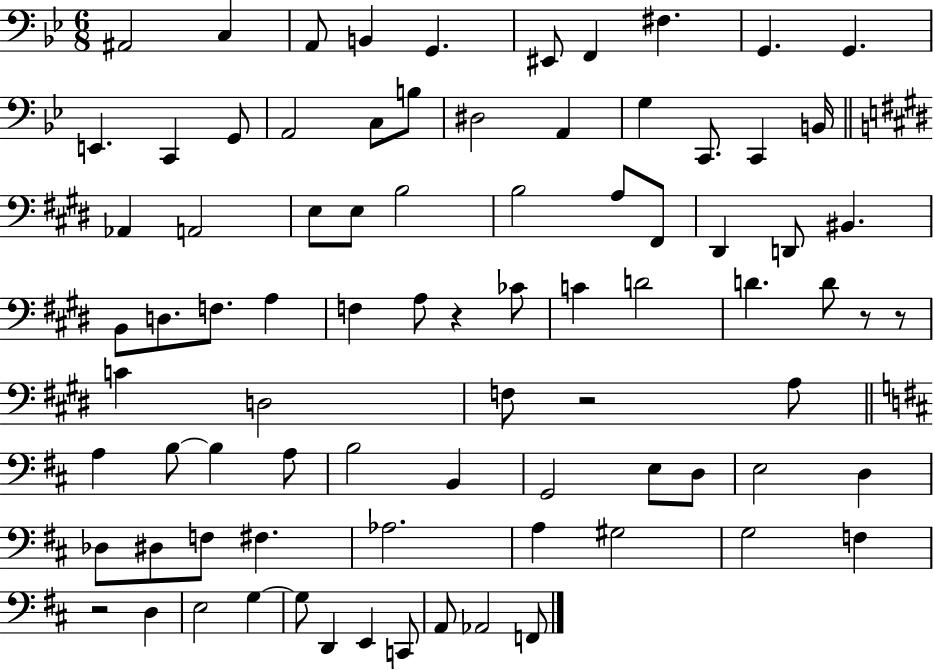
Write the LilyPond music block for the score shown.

{
  \clef bass
  \numericTimeSignature
  \time 6/8
  \key bes \major
  ais,2 c4 | a,8 b,4 g,4. | eis,8 f,4 fis4. | g,4. g,4. | \break e,4. c,4 g,8 | a,2 c8 b8 | dis2 a,4 | g4 c,8. c,4 b,16 | \break \bar "||" \break \key e \major aes,4 a,2 | e8 e8 b2 | b2 a8 fis,8 | dis,4 d,8 bis,4. | \break b,8 d8. f8. a4 | f4 a8 r4 ces'8 | c'4 d'2 | d'4. d'8 r8 r8 | \break c'4 d2 | f8 r2 a8 | \bar "||" \break \key d \major a4 b8~ b4 a8 | b2 b,4 | g,2 e8 d8 | e2 d4 | \break des8 dis8 f8 fis4. | aes2. | a4 gis2 | g2 f4 | \break r2 d4 | e2 g4~ | g8 d,4 e,4 c,8 | a,8 aes,2 f,8 | \break \bar "|."
}